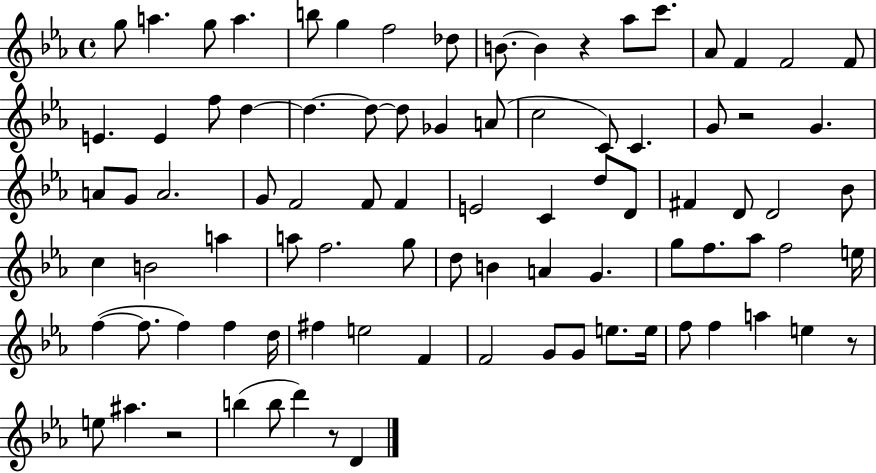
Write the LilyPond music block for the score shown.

{
  \clef treble
  \time 4/4
  \defaultTimeSignature
  \key ees \major
  g''8 a''4. g''8 a''4. | b''8 g''4 f''2 des''8 | b'8.~ b'4 r4 aes''8 c'''8. | aes'8 f'4 f'2 f'8 | \break e'4. e'4 f''8 d''4~ | d''4.~ d''8~ d''8 ges'4 a'8( | c''2 c'8) c'4. | g'8 r2 g'4. | \break a'8 g'8 a'2. | g'8 f'2 f'8 f'4 | e'2 c'4 d''8 d'8 | fis'4 d'8 d'2 bes'8 | \break c''4 b'2 a''4 | a''8 f''2. g''8 | d''8 b'4 a'4 g'4. | g''8 f''8. aes''8 f''2 e''16 | \break f''4~( f''8. f''4) f''4 d''16 | fis''4 e''2 f'4 | f'2 g'8 g'8 e''8. e''16 | f''8 f''4 a''4 e''4 r8 | \break e''8 ais''4. r2 | b''4( b''8 d'''4) r8 d'4 | \bar "|."
}